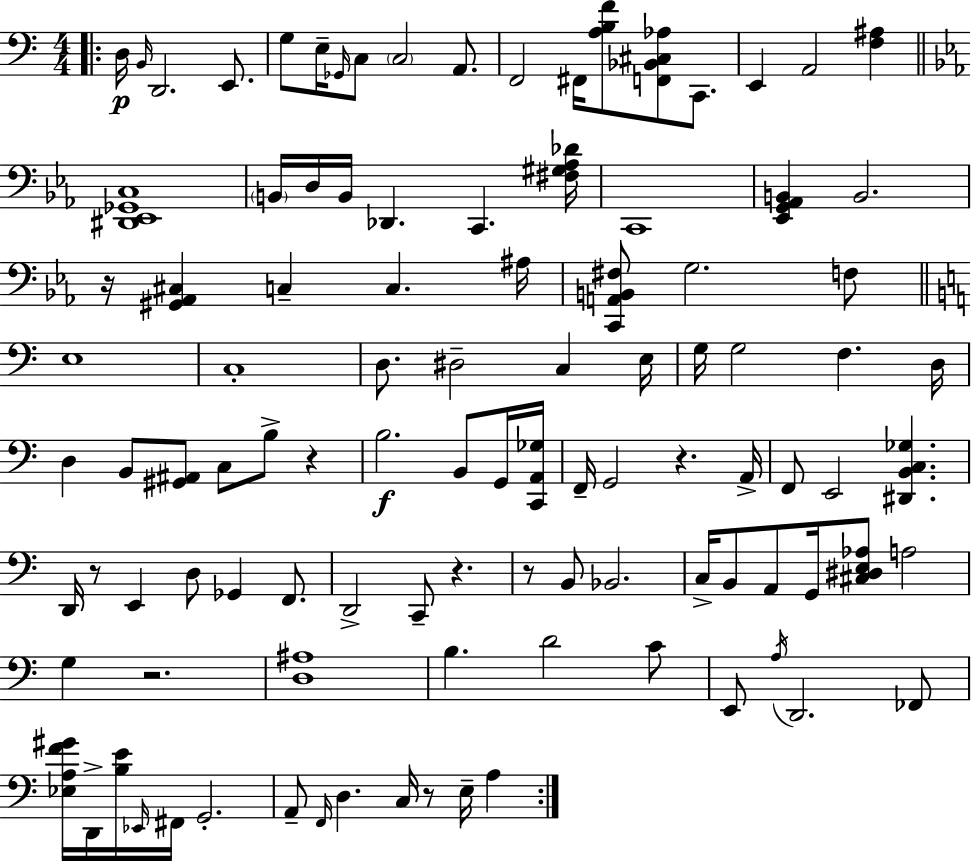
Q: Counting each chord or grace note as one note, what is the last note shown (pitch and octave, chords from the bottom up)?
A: A3